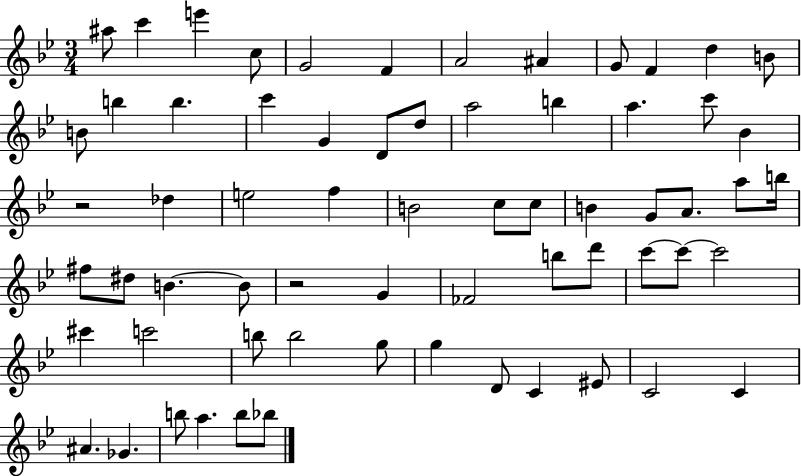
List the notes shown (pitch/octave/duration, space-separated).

A#5/e C6/q E6/q C5/e G4/h F4/q A4/h A#4/q G4/e F4/q D5/q B4/e B4/e B5/q B5/q. C6/q G4/q D4/e D5/e A5/h B5/q A5/q. C6/e Bb4/q R/h Db5/q E5/h F5/q B4/h C5/e C5/e B4/q G4/e A4/e. A5/e B5/s F#5/e D#5/e B4/q. B4/e R/h G4/q Fb4/h B5/e D6/e C6/e C6/e C6/h C#6/q C6/h B5/e B5/h G5/e G5/q D4/e C4/q E#4/e C4/h C4/q A#4/q. Gb4/q. B5/e A5/q. B5/e Bb5/e